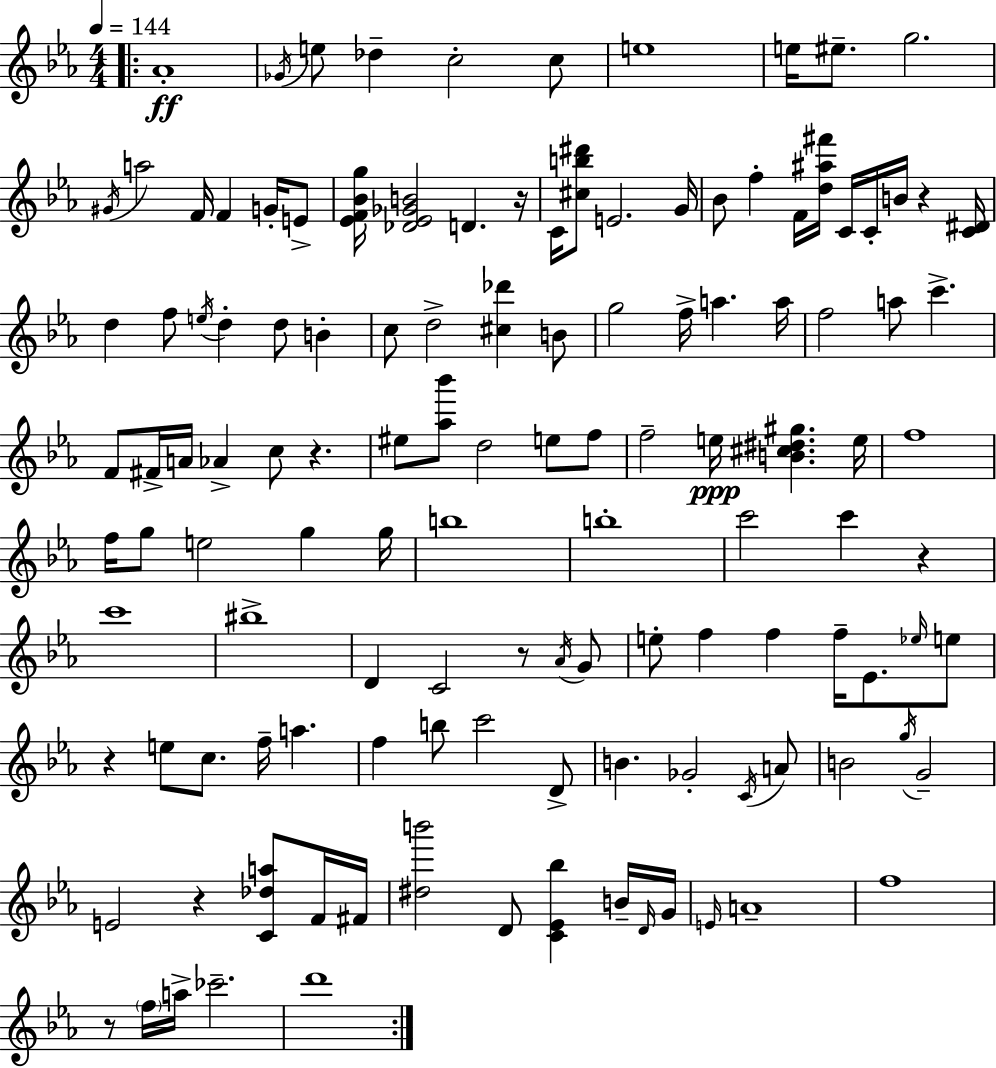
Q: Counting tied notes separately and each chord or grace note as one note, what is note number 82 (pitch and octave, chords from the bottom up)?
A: F5